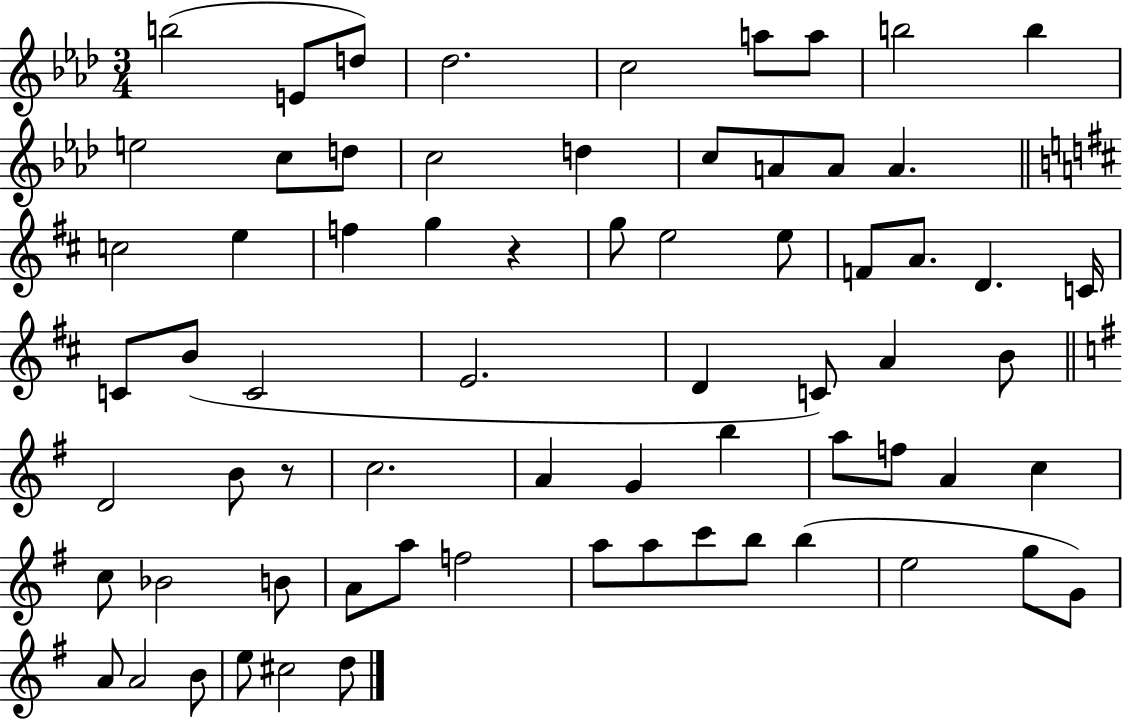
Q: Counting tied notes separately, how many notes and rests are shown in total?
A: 69